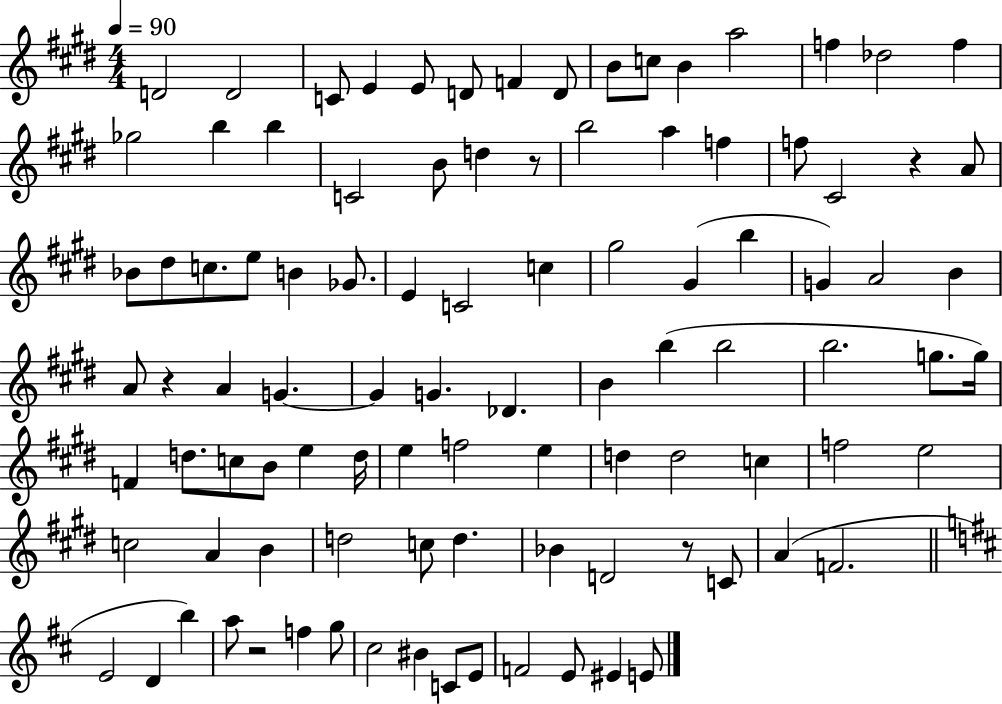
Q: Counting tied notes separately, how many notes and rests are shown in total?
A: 98